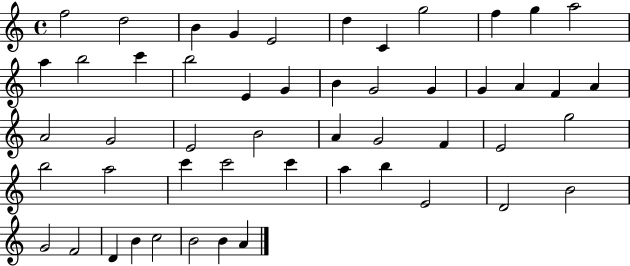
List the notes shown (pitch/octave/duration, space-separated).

F5/h D5/h B4/q G4/q E4/h D5/q C4/q G5/h F5/q G5/q A5/h A5/q B5/h C6/q B5/h E4/q G4/q B4/q G4/h G4/q G4/q A4/q F4/q A4/q A4/h G4/h E4/h B4/h A4/q G4/h F4/q E4/h G5/h B5/h A5/h C6/q C6/h C6/q A5/q B5/q E4/h D4/h B4/h G4/h F4/h D4/q B4/q C5/h B4/h B4/q A4/q